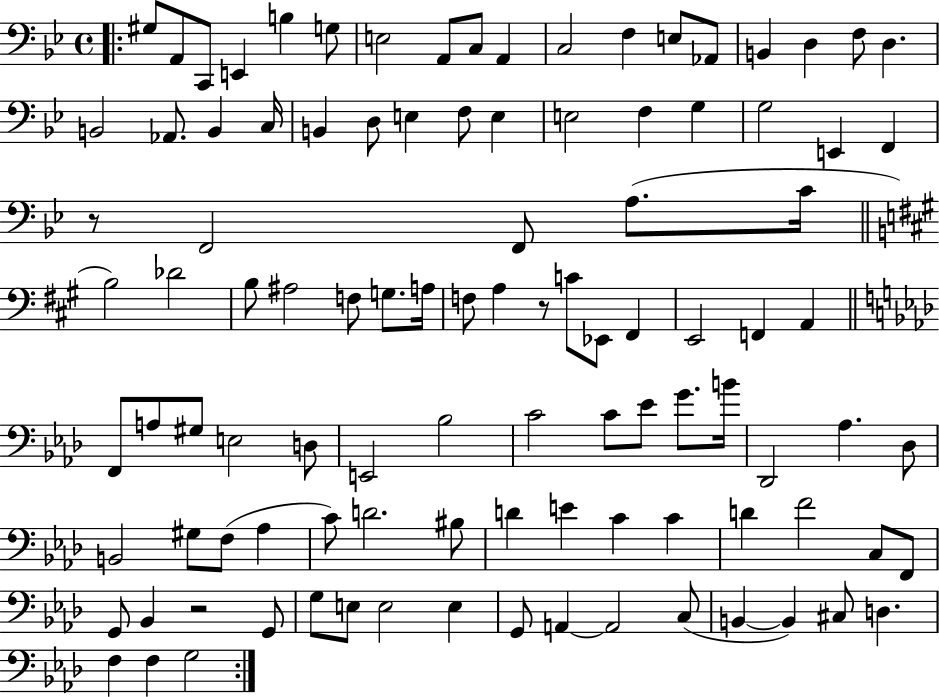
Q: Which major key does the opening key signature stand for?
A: Bb major